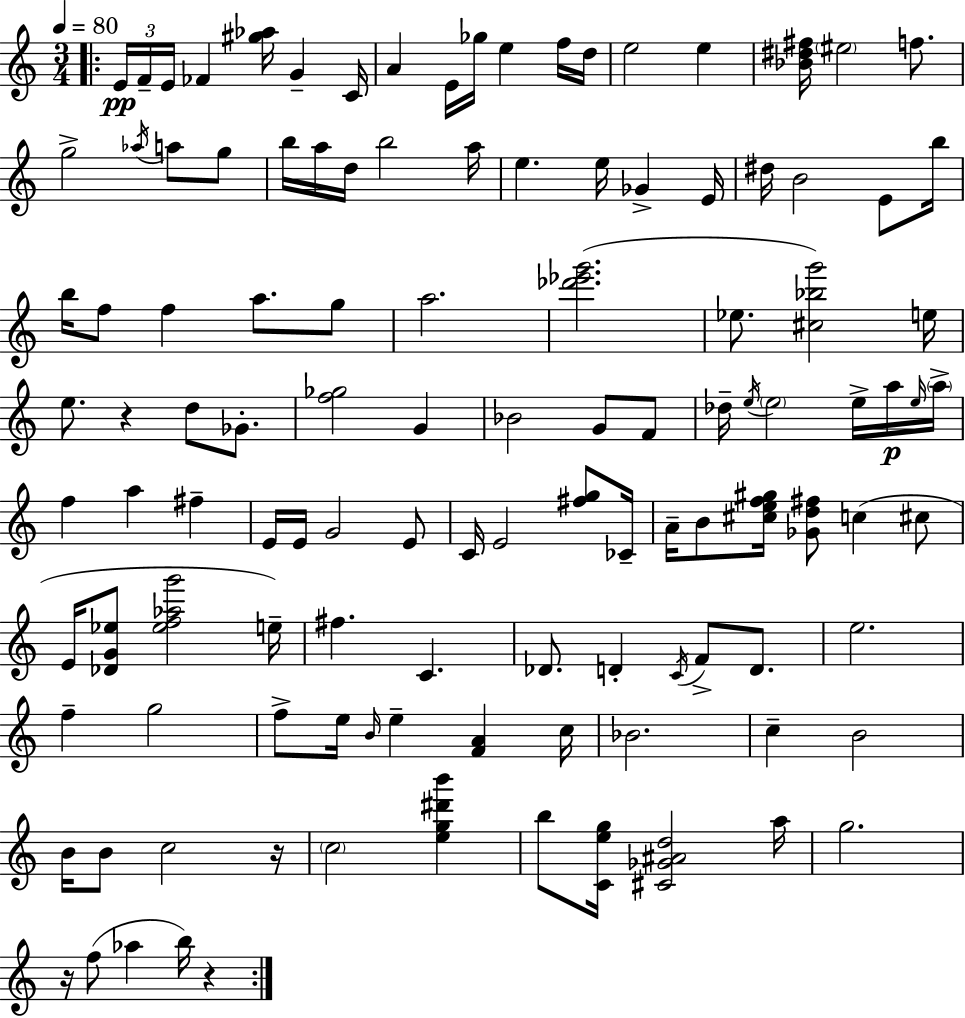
X:1
T:
M:3/4
L:1/8
Q:1/4=80
K:C
|: (3!pp!E/2 !tenuto!F/2 E/2 _F2 [^g_a]/2 !tenuto!=G2 C/2 | A2 E/2 _g/2 e2 f/2 d/2 | e4 e2 | [_B^d^f]/2 ^e4 =f3/2 |
!accent!g4 {/_a/2} =a g | b/2 a/2 d/2 b4 a/2 | e3 e/2 !accent!_G2 E/2 | ^d/2 B4 E b/2 |
b/2 f f2 a3/2 g | a6 | ([_d'_e'g']6 | _e3/2 [^c_bg']4) =e/2 |
e3/2 z2 d ._G3/2 | [f_g]4 =G2 | _B4 G F | !tenuto!_d/2 {/e/2} e4 !accent!e/2 !p!a/2 {e/2} !accent!a/2 |
f2 a2 !tenuto!^f2 | E/2 E/2 G4 E | C/2 E4 [^fg] !tenuto!_C/2 | !tenuto!A/2 B [^cef^g]/2 [_Gd^f] (=c2 ^c |
E/2 [_DG_e] [_ef_ag']4 !tenuto!=e/2) | ^f3 C3 | _D3/2 .=D2 {/C/2} !accent!F =D3/2 | e6 |
!tenuto!f2 g4 | !accent!f e/2 {B/2} !tenuto!e2 [FA]2 c/2 | _B6 | !tenuto!c2 B4 |
B/2 B c4 z/2 | c4 [eg^d'b']2 | b [Ceg]/2 [^C_G^Ad]4 =a/2 | g6 |
z/2 (f _a2 b/2) z2 :|